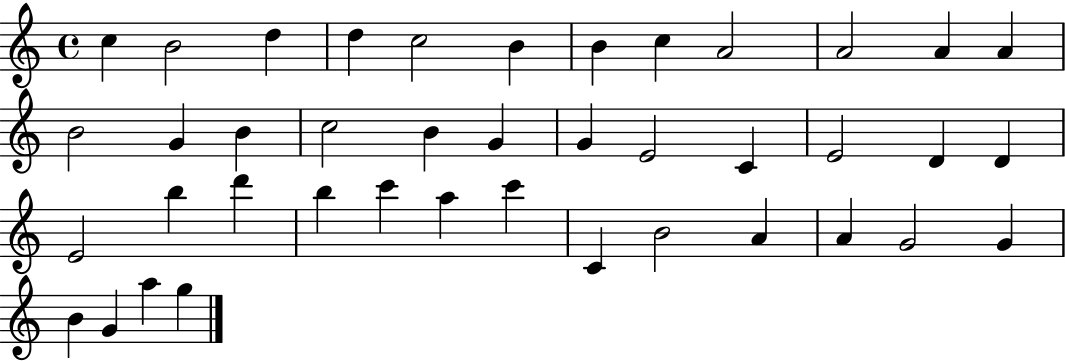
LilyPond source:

{
  \clef treble
  \time 4/4
  \defaultTimeSignature
  \key c \major
  c''4 b'2 d''4 | d''4 c''2 b'4 | b'4 c''4 a'2 | a'2 a'4 a'4 | \break b'2 g'4 b'4 | c''2 b'4 g'4 | g'4 e'2 c'4 | e'2 d'4 d'4 | \break e'2 b''4 d'''4 | b''4 c'''4 a''4 c'''4 | c'4 b'2 a'4 | a'4 g'2 g'4 | \break b'4 g'4 a''4 g''4 | \bar "|."
}